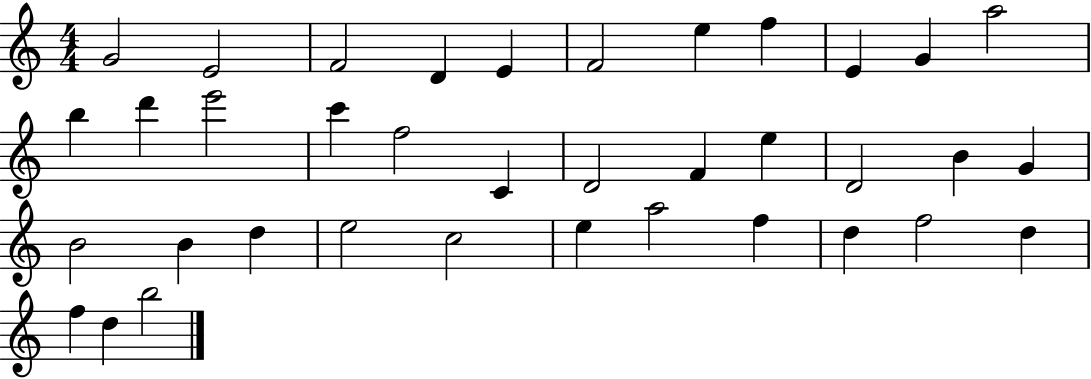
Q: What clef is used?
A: treble